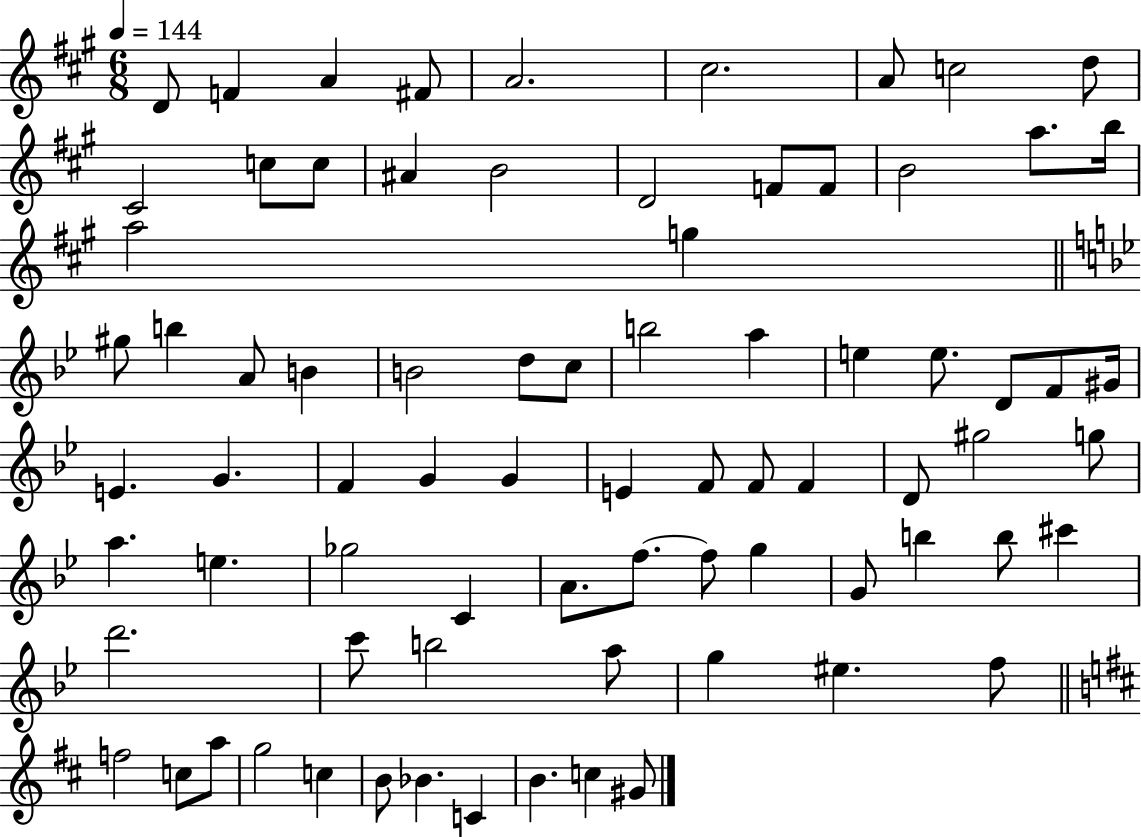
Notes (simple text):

D4/e F4/q A4/q F#4/e A4/h. C#5/h. A4/e C5/h D5/e C#4/h C5/e C5/e A#4/q B4/h D4/h F4/e F4/e B4/h A5/e. B5/s A5/h G5/q G#5/e B5/q A4/e B4/q B4/h D5/e C5/e B5/h A5/q E5/q E5/e. D4/e F4/e G#4/s E4/q. G4/q. F4/q G4/q G4/q E4/q F4/e F4/e F4/q D4/e G#5/h G5/e A5/q. E5/q. Gb5/h C4/q A4/e. F5/e. F5/e G5/q G4/e B5/q B5/e C#6/q D6/h. C6/e B5/h A5/e G5/q E#5/q. F5/e F5/h C5/e A5/e G5/h C5/q B4/e Bb4/q. C4/q B4/q. C5/q G#4/e